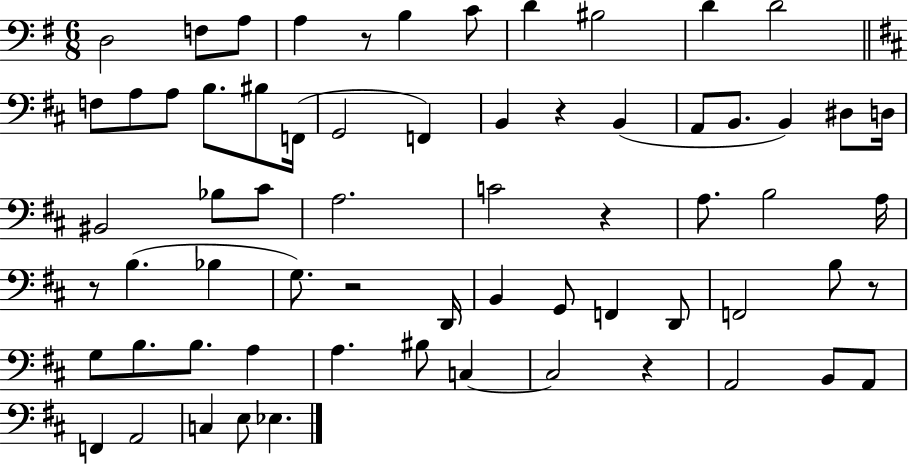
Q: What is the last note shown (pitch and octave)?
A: Eb3